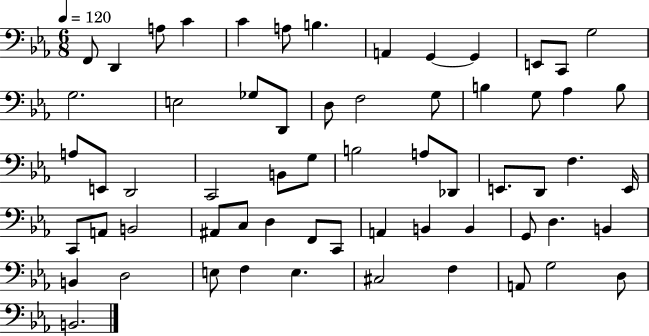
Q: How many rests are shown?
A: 0